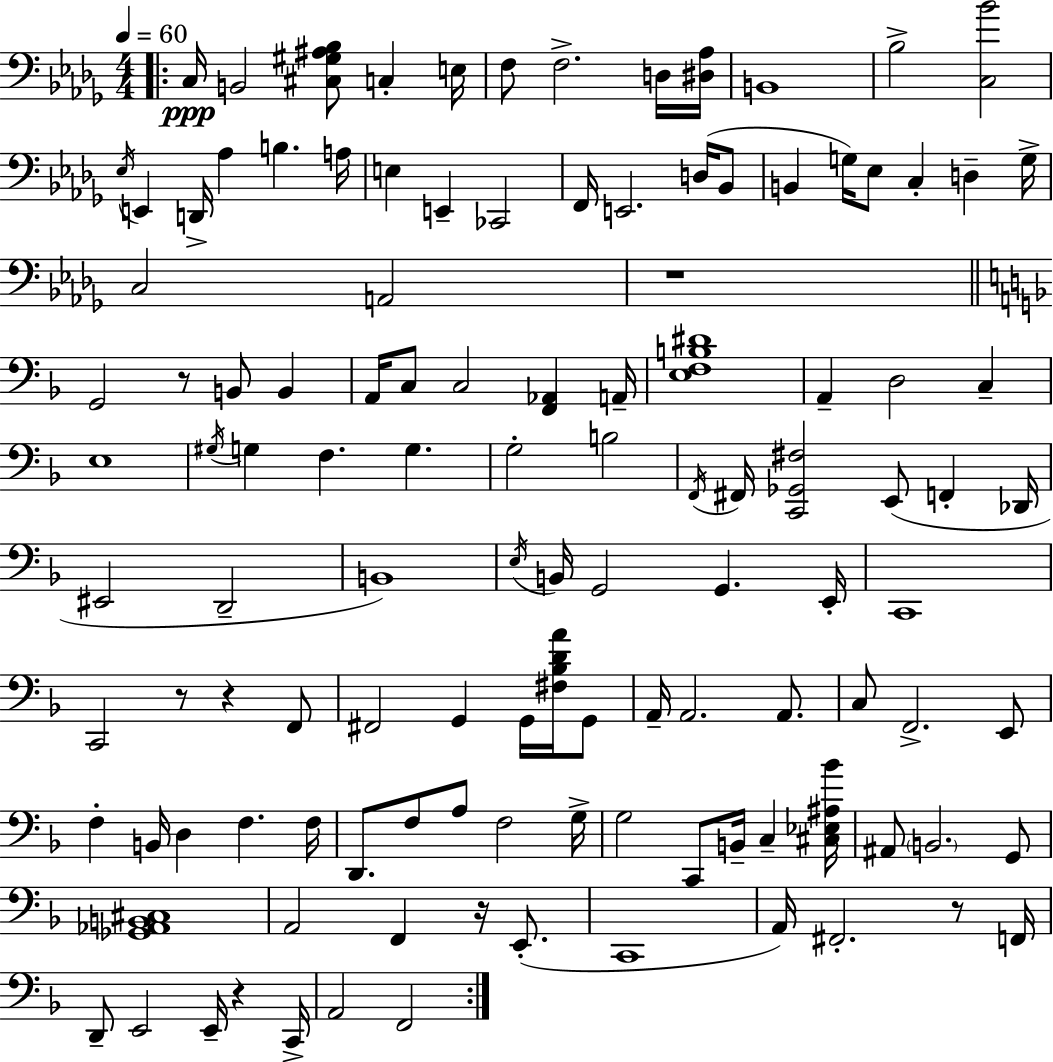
X:1
T:
M:4/4
L:1/8
Q:1/4=60
K:Bbm clef=bass
|: !ppp!C,/2 =B,,4 [^C,^G,^A,_B,] .=C,2 =E,/2 | F, !accent!F,6 =D,/2 [^D,A,]/2 | =B,,8 | !accent!B,4 [C,B]4 |
{/E,/2} =E,,2 !accent!=D,,/2 A,2 =B,3 =A,/2 | =E,2 !tenuto!=E,,2 _C,,4 | F,,/2 =E,,6 (=D,/2 B,, | =B,,2 =G,/2) E, .C,2 !tenuto!=D,2 !accent!=G,/2 |
C,4 =A,,4 | z8 ||
K:F clef=bass
G,,4 z =B,, =B,,2 | A,,/2 C, C,4 [F,,_A,,]2 !tenuto!=A,,/2 | [E,F,=B,^D]8 | !tenuto!A,,2 D,4 !tenuto!C,2 |
E,8 | {/^G,/2} =G,2 F,3 =G,3 | .G,4 =B,4 | {/F,,/2} ^F,,/2 [C,,_G,,^F,]4 (E,, .=F,,2 _D,,/2 |
^E,,4 !tenuto!D,,4 | =B,,8) | {/E,/2} =B,,/2 G,,4 G,,3 .E,,/2 | C,,8 |
C,,4 z z2 F,, | ^F,,4 G,,2 G,,/2 [^F,B,DA]/2 G,, | !tenuto!A,,/2 A,,6 A,,3/2 | C, !accent!F,,6 E,, |
.F,2 =B,,/2 D,2 F,3 F,/2 | D,,3/2 F, A, F,4 !accent!G,/2 | G,4 C,, !tenuto!=B,,/2 !tenuto!C,2 [^C,_E,^A,_B]/2 | ^A,, =B,,6 G,, |
[_G,,_A,,=B,,^C,]8 | A,,4 F,,2 z/2 (.E,,3/2 | C,,8 | A,,/2) .^F,,6 z =F,,/2 |
!tenuto!D,, E,,4 !tenuto!E,,/2 z2 !accent!C,,/2 | A,,4 F,,4 :|